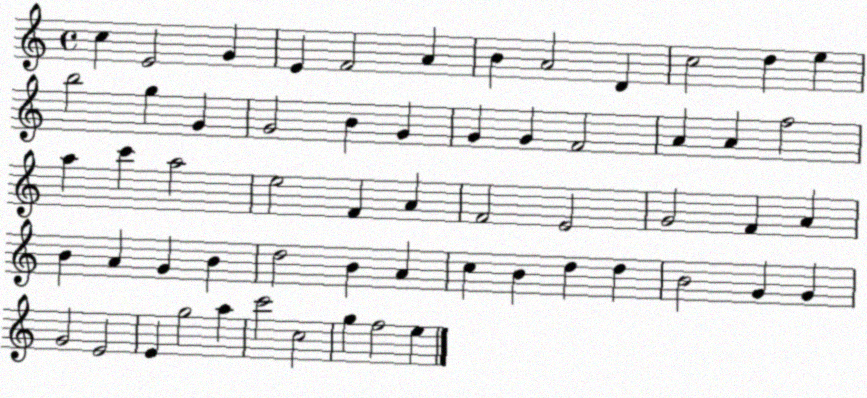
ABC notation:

X:1
T:
M:C
L:1/8
K:C
c2 E4 G2 | E2 F4 A2 | B2 A4 D2 | c4 d2 e2 |
b4 g2 G2 | G4 B2 G2 | G2 G2 F4 | A2 A2 f4 |
a2 c'2 a4 | e4 F2 A2 | F4 E4 | G4 F2 A2 |
B2 A2 G2 B2 | d4 B2 A2 | c2 B2 d2 d2 | B4 G2 G2 |
G4 E4 | E2 g4 a2 | c'4 c4 | g2 f4 e2 |]